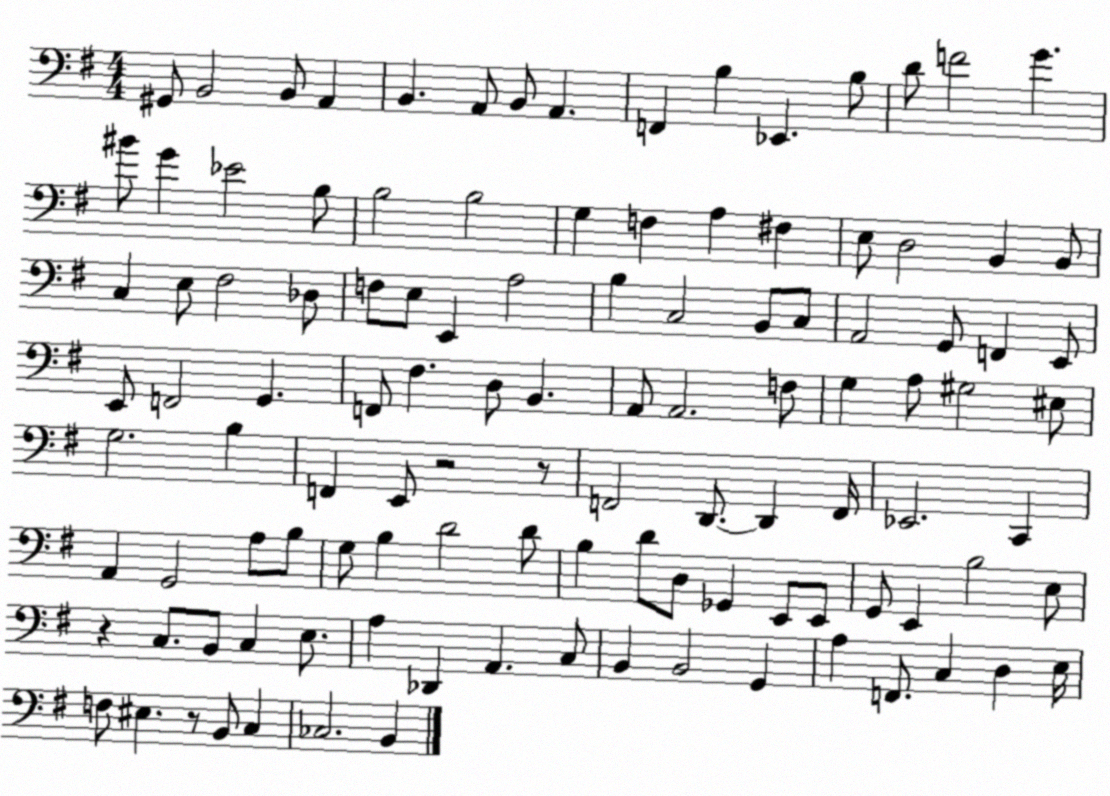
X:1
T:
M:4/4
L:1/8
K:G clef=bass
^G,, B,,4 B,, A,,2 | B,,3 A,, B,, A,,3 | =F,,2 B,2 _E,,3 B, | D =F4 G3 |
^B G2 _E4 =B, | B,4 B,4 | G,2 =F,2 A,2 ^F,2 | E, D,4 B,,2 B,, |
C,2 E, F,4 _D, | =F, E, E,,2 A,4 | B,2 C,4 B,, C, | A,,4 G,, =F,,2 E,, |
E,, =F,,4 G,,3 | =F,, ^F,3 D, B,,3 | A,, A,,6 =F, | G,2 A, ^G,4 ^E, |
G,6 B,2 | =F,,2 E,, z4 z | =F,,4 D,,3/2- D,,2 =F,,/2 | _E,,6 C,,2 |
A,,2 G,,4 A, B, | G, B,2 D4 D | B,2 D D, _G,,2 E,, E,, | G,, E,,2 B,4 E, |
z2 C,3/2 B,, C,2 E,3/2 | A,2 _D,,2 A,,3 C, | B,,2 B,,4 G,,2 | A,2 =F,,3/2 C,2 D,2 E,/2 |
=F, ^E,3 z B,, C,2 | _C,6 B,,2 |]